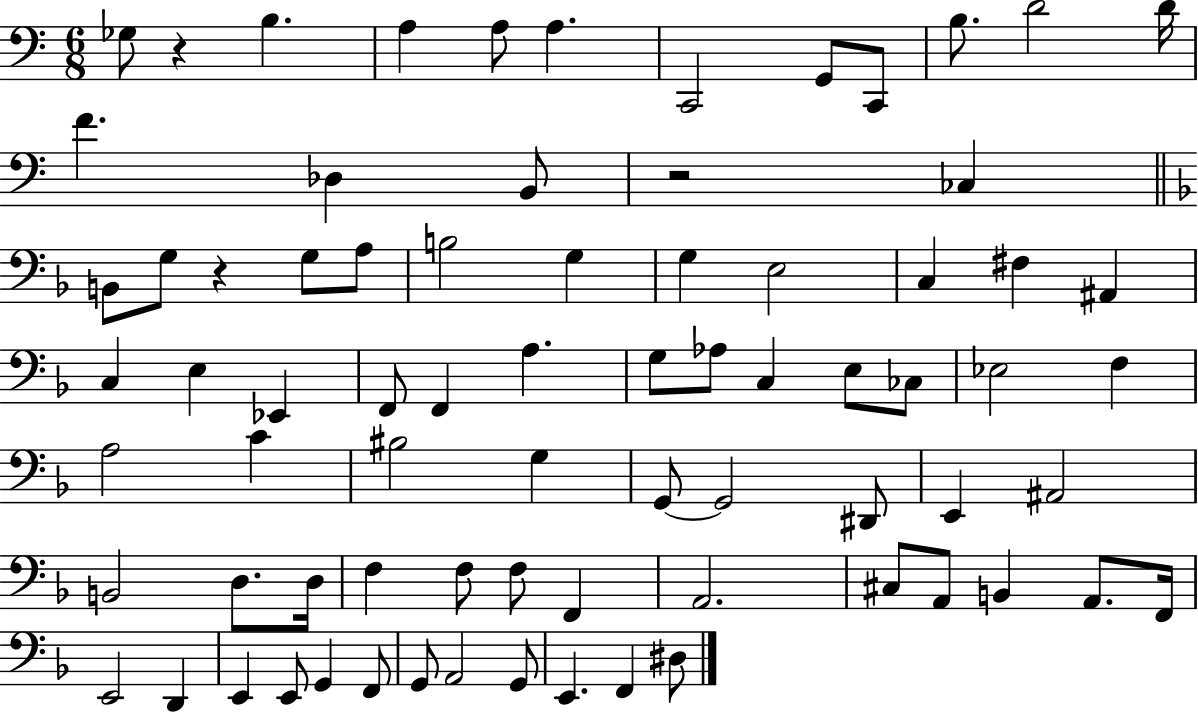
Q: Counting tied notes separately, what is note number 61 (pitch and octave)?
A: F2